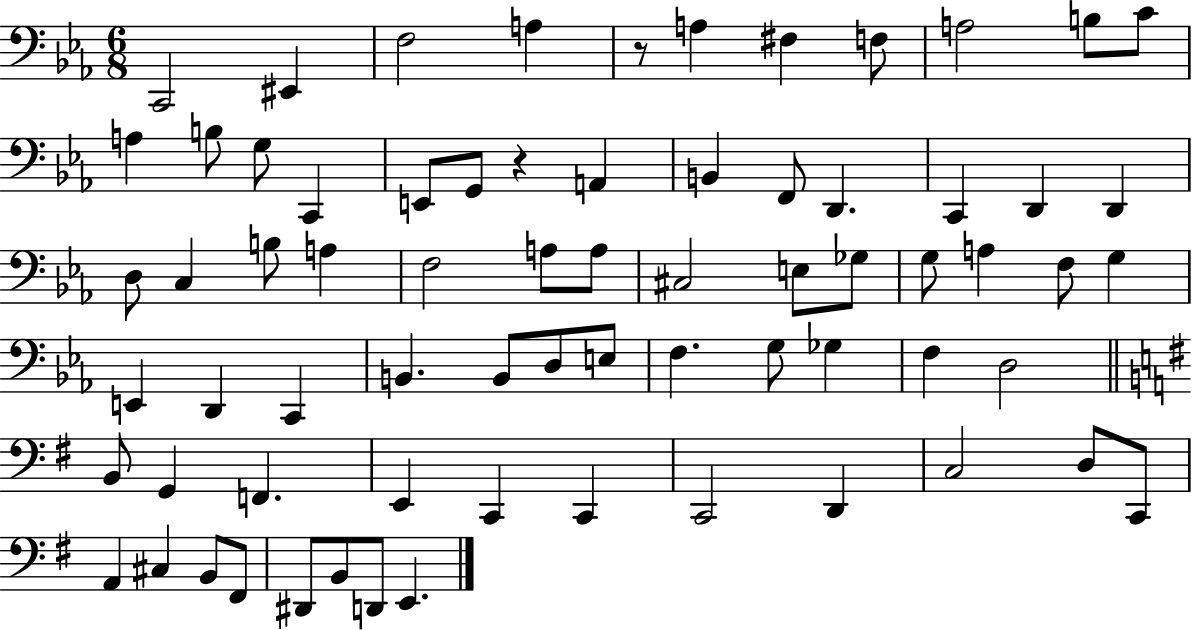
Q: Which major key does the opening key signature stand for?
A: Eb major